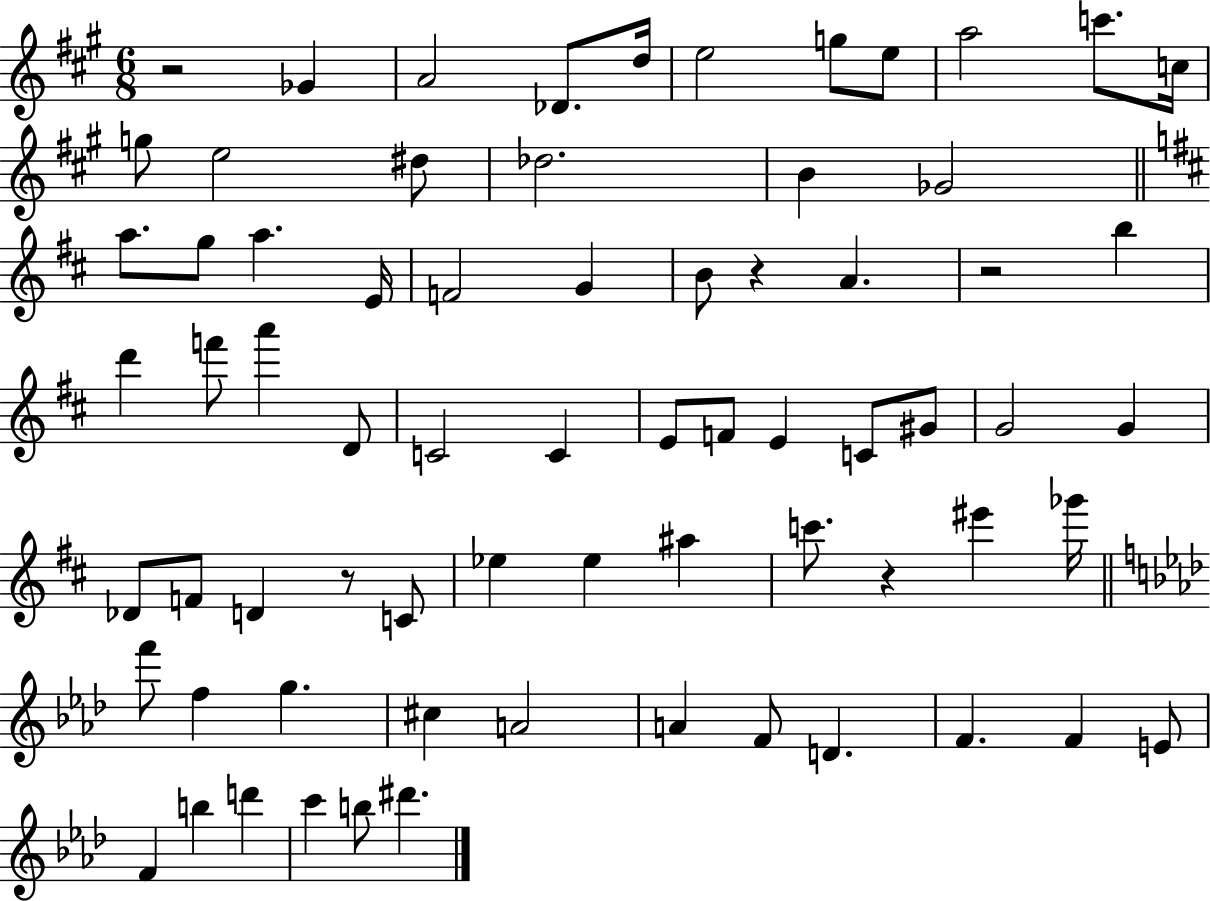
R/h Gb4/q A4/h Db4/e. D5/s E5/h G5/e E5/e A5/h C6/e. C5/s G5/e E5/h D#5/e Db5/h. B4/q Gb4/h A5/e. G5/e A5/q. E4/s F4/h G4/q B4/e R/q A4/q. R/h B5/q D6/q F6/e A6/q D4/e C4/h C4/q E4/e F4/e E4/q C4/e G#4/e G4/h G4/q Db4/e F4/e D4/q R/e C4/e Eb5/q Eb5/q A#5/q C6/e. R/q E#6/q Gb6/s F6/e F5/q G5/q. C#5/q A4/h A4/q F4/e D4/q. F4/q. F4/q E4/e F4/q B5/q D6/q C6/q B5/e D#6/q.